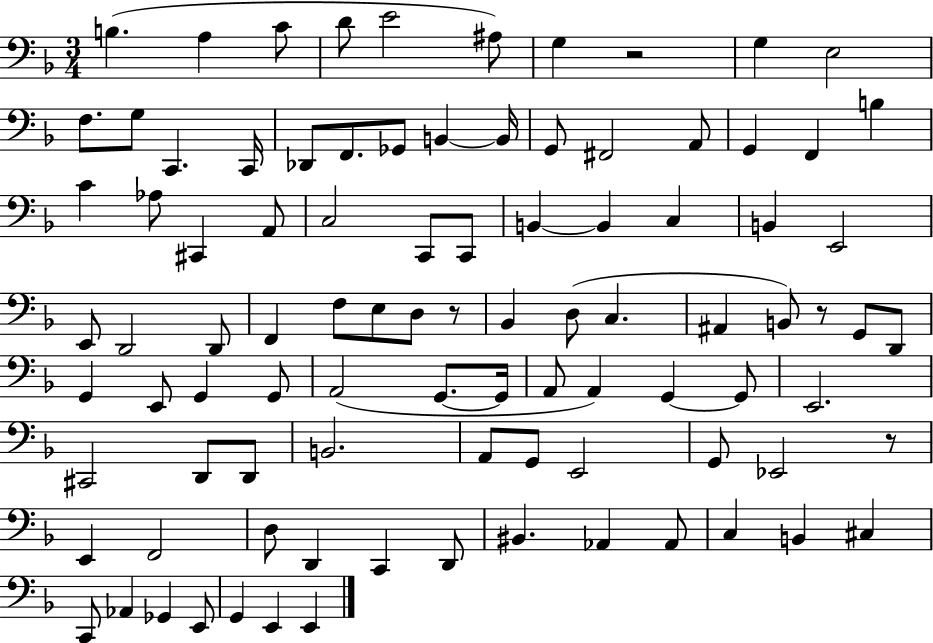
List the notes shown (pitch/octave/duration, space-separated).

B3/q. A3/q C4/e D4/e E4/h A#3/e G3/q R/h G3/q E3/h F3/e. G3/e C2/q. C2/s Db2/e F2/e. Gb2/e B2/q B2/s G2/e F#2/h A2/e G2/q F2/q B3/q C4/q Ab3/e C#2/q A2/e C3/h C2/e C2/e B2/q B2/q C3/q B2/q E2/h E2/e D2/h D2/e F2/q F3/e E3/e D3/e R/e Bb2/q D3/e C3/q. A#2/q B2/e R/e G2/e D2/e G2/q E2/e G2/q G2/e A2/h G2/e. G2/s A2/e A2/q G2/q G2/e E2/h. C#2/h D2/e D2/e B2/h. A2/e G2/e E2/h G2/e Eb2/h R/e E2/q F2/h D3/e D2/q C2/q D2/e B#2/q. Ab2/q Ab2/e C3/q B2/q C#3/q C2/e Ab2/q Gb2/q E2/e G2/q E2/q E2/q